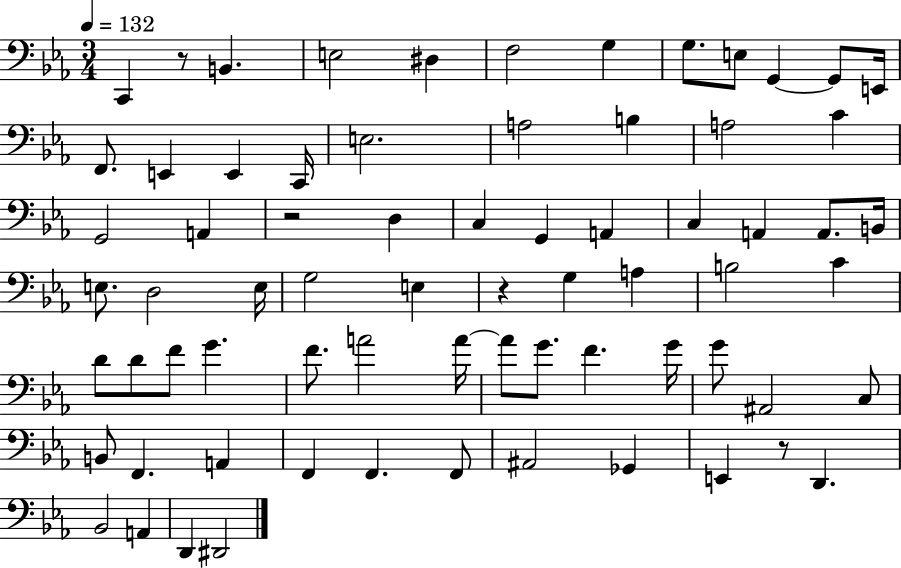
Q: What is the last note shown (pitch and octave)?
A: D#2